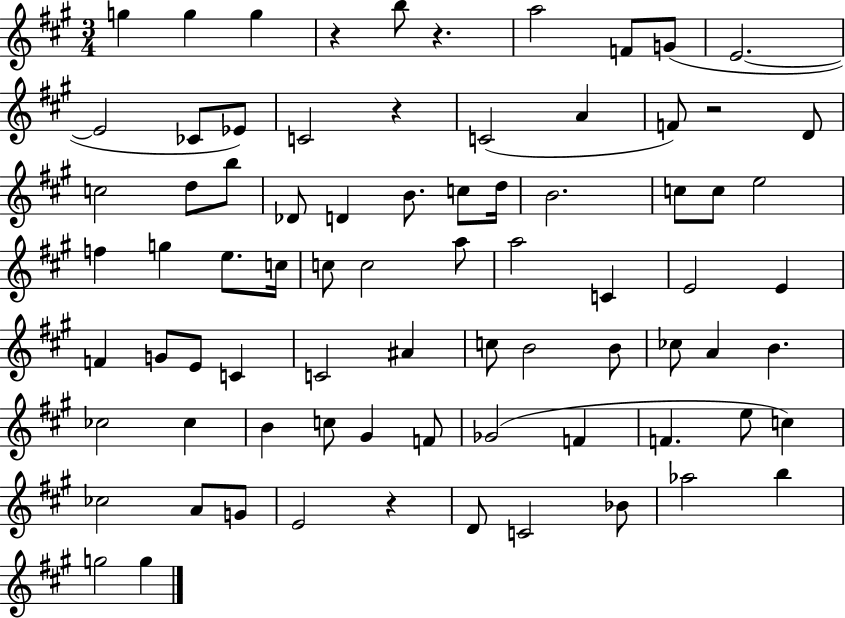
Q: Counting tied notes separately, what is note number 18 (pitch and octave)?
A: D5